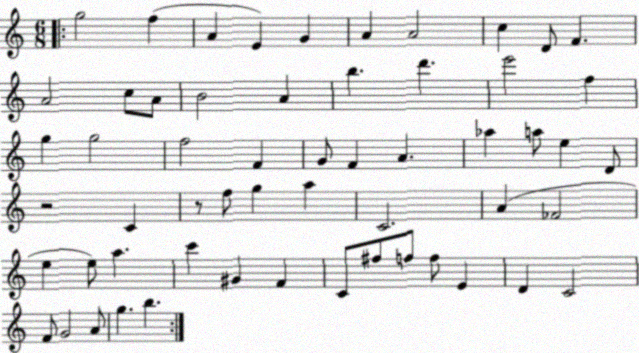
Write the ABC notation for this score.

X:1
T:
M:6/8
L:1/8
K:C
|: g4 (f2 | A2 E2) G2 | A2 A4 | c2 D F3 |
A4 c A | B4 A2 | b3 d'3 | e'4 f2 |
g2 g4 | f4 F2 | G F2 A3 | _a2 =a e2 D |
z4 C2 | z f g2 a2 | C6 | (A2 _F4 |
e2 e) a3 | c'2 ^G2 F2 | C ^f =f =f E2 | D2 C4 |
F G4 A | g3 b3 :|